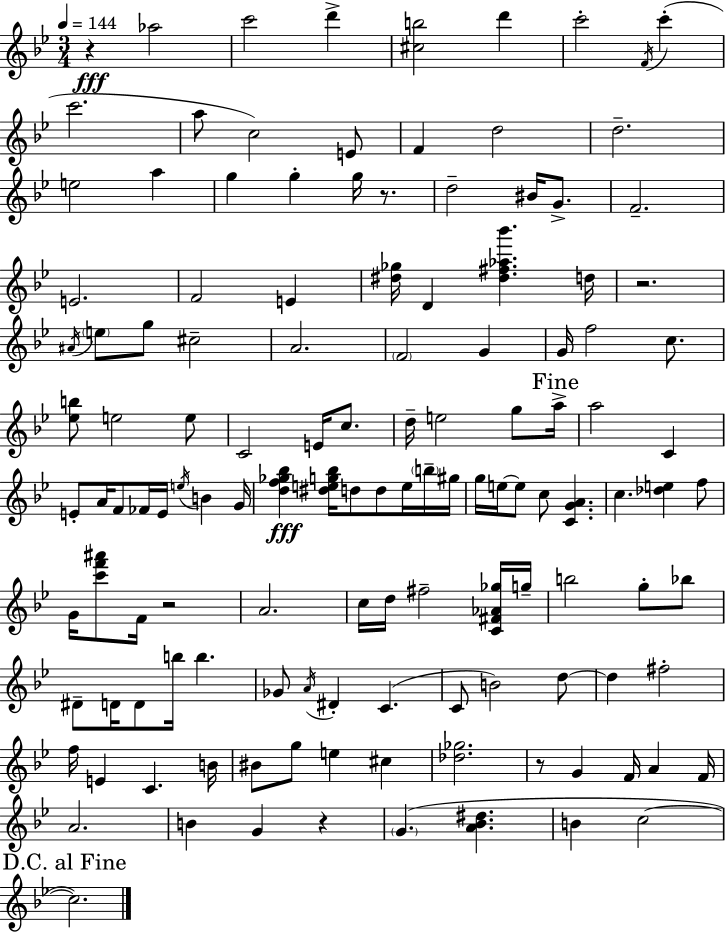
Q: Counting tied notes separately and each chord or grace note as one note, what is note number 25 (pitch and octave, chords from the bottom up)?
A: E4